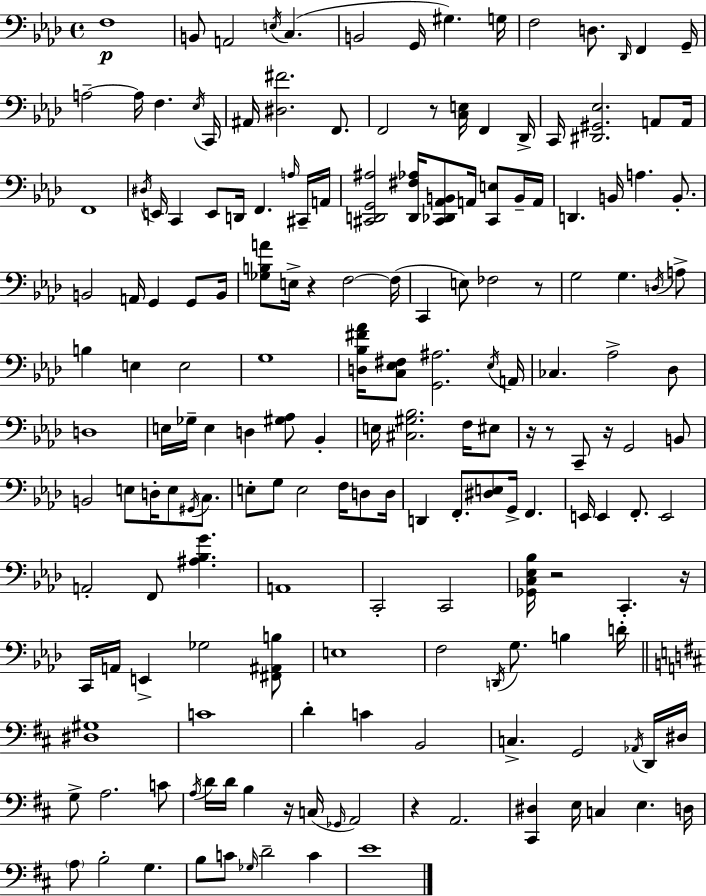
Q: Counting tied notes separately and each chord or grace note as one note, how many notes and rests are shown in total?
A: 178